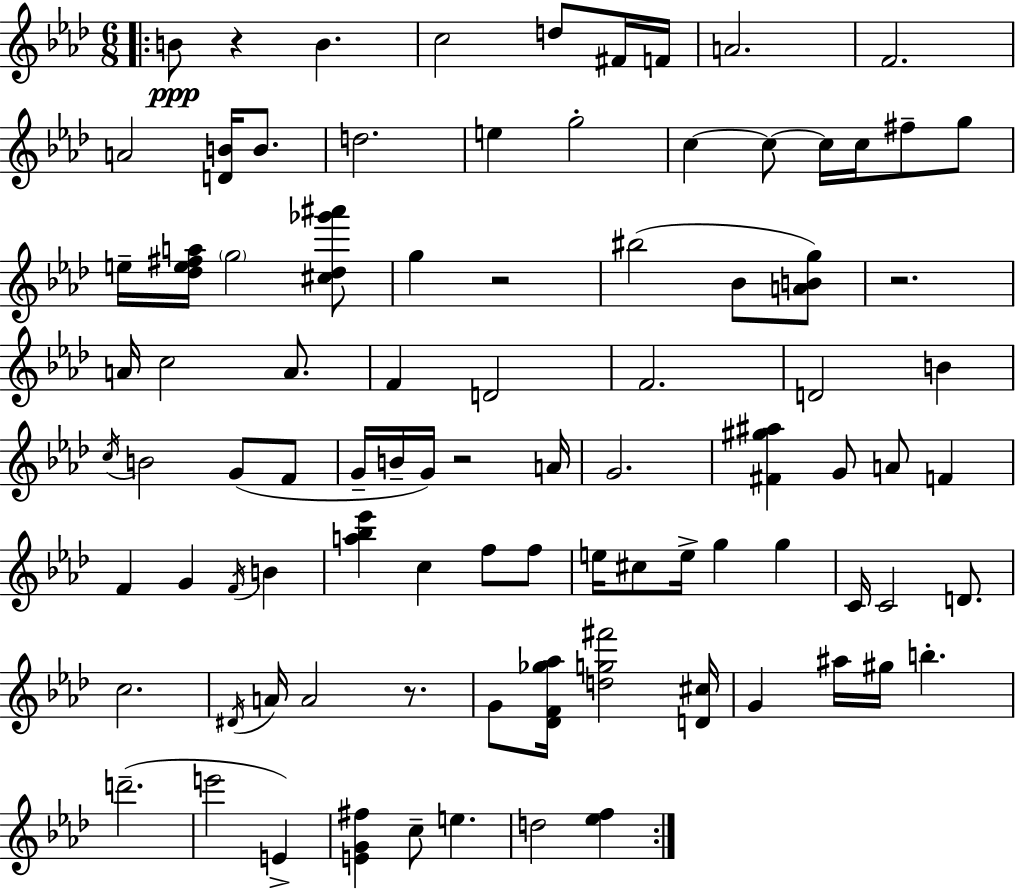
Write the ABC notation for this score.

X:1
T:
M:6/8
L:1/8
K:Ab
|: !ppp!=B z2 =B3 | c4 =d ^F/2 =F/2 | =A6 | F6 |
=A4 [=D=B]/2 =B3/2 | =d6 | =e2 .g4 | c2- c- c/2 c/2 !tenuto!^f g |
!tenuto!=e/2 [d=e^f=a]/2 g4 [^cd_g'^a'] | g2 z4 | (^b4 _B [=A=Bg]) | z6 |
=A/2 c4 =A3/2 | F2 =D4 | F6 | =D4 =B2 |
{/c/2} =B4 (G F | !tenuto!G/2 !tenuto!=B/2 G/2) z4 =A/2 | G6 | [^F^g^a]2 =G =A =F2 |
F2 G2 {/F/2} =B2 | [=abe']2 c2 f f | =e/2 ^c !accent!=e/2 g2 g2 | C/2 C4 =D3/2 |
c6 | {/^D/2} =A/2 =A4 z3/2 | G [DF_ga]/2 [=d=g^f']4 [=D^c]/2 | G2 ^a/2 ^g/2 .=b3 |
(!tenuto!=d'6 | =e'4 !accent!=E2) | [=EG^f]2 !tenuto!c =e3 | =d4 [ef]2 :|